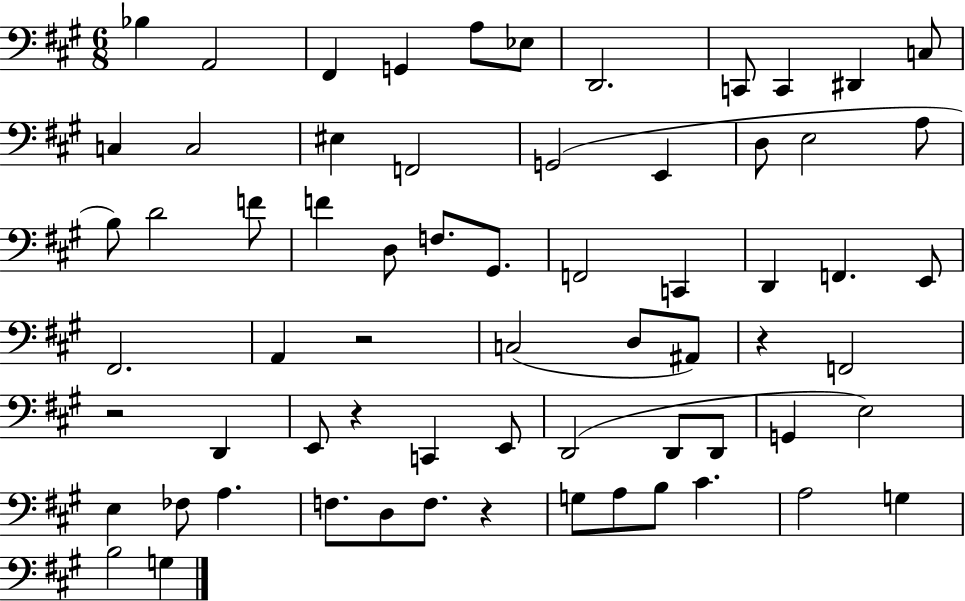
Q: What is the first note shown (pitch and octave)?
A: Bb3